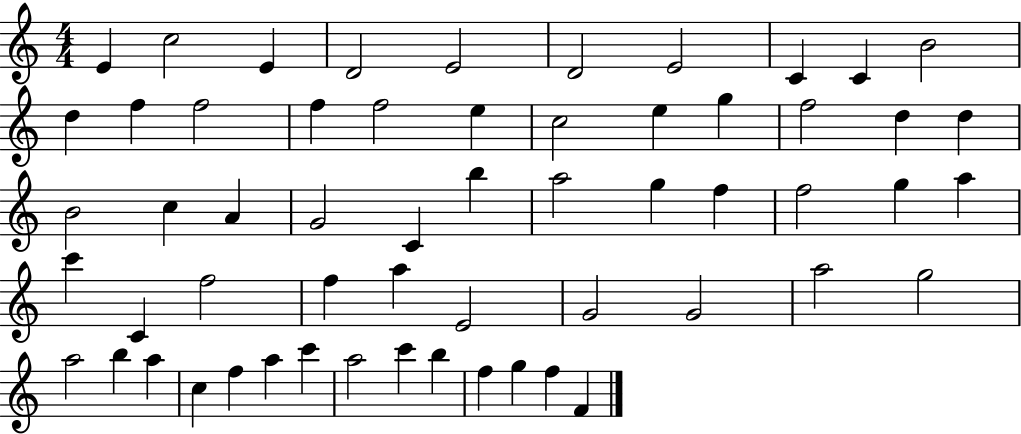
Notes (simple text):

E4/q C5/h E4/q D4/h E4/h D4/h E4/h C4/q C4/q B4/h D5/q F5/q F5/h F5/q F5/h E5/q C5/h E5/q G5/q F5/h D5/q D5/q B4/h C5/q A4/q G4/h C4/q B5/q A5/h G5/q F5/q F5/h G5/q A5/q C6/q C4/q F5/h F5/q A5/q E4/h G4/h G4/h A5/h G5/h A5/h B5/q A5/q C5/q F5/q A5/q C6/q A5/h C6/q B5/q F5/q G5/q F5/q F4/q